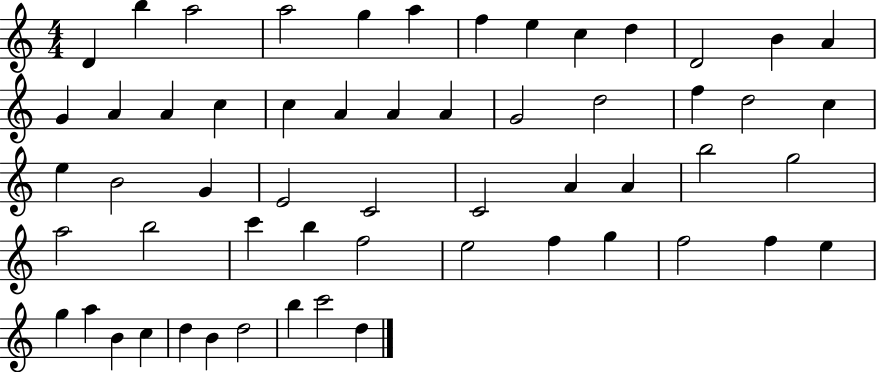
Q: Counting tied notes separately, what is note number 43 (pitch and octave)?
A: F5